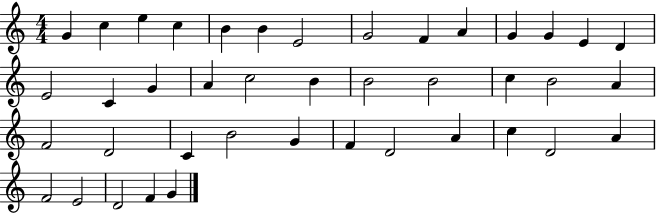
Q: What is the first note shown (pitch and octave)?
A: G4